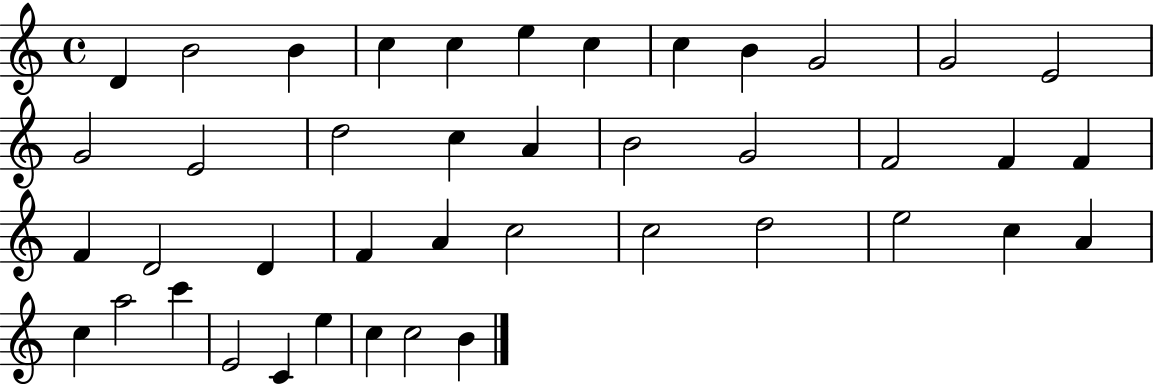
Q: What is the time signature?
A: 4/4